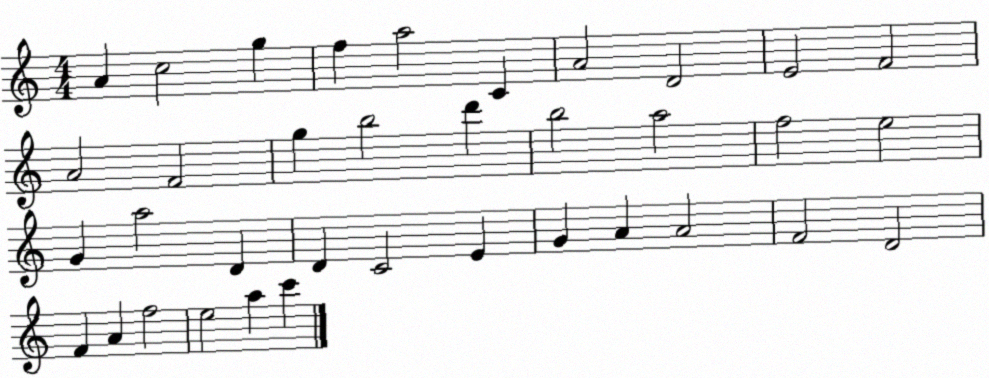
X:1
T:
M:4/4
L:1/8
K:C
A2 c4 g2 | f2 a4 C2 | A4 D4 | E4 F4 |
A4 F4 | g2 b4 d'2 | b4 a4 | f4 e4 |
G2 a4 D2 | D2 C4 E2 | G2 A2 A4 | F4 D4 |
F2 A2 f4 | e4 a2 c'2 |]